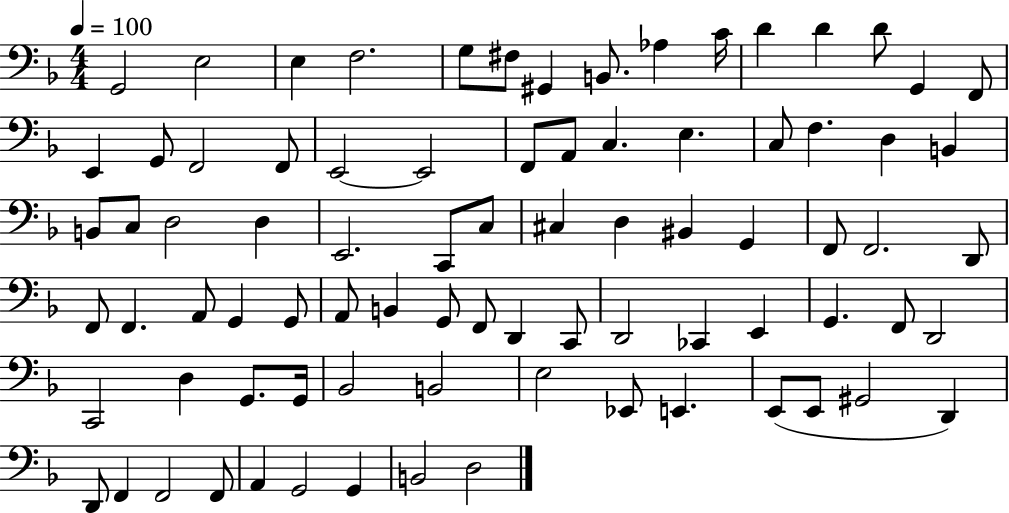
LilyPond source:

{
  \clef bass
  \numericTimeSignature
  \time 4/4
  \key f \major
  \tempo 4 = 100
  g,2 e2 | e4 f2. | g8 fis8 gis,4 b,8. aes4 c'16 | d'4 d'4 d'8 g,4 f,8 | \break e,4 g,8 f,2 f,8 | e,2~ e,2 | f,8 a,8 c4. e4. | c8 f4. d4 b,4 | \break b,8 c8 d2 d4 | e,2. c,8 c8 | cis4 d4 bis,4 g,4 | f,8 f,2. d,8 | \break f,8 f,4. a,8 g,4 g,8 | a,8 b,4 g,8 f,8 d,4 c,8 | d,2 ces,4 e,4 | g,4. f,8 d,2 | \break c,2 d4 g,8. g,16 | bes,2 b,2 | e2 ees,8 e,4. | e,8( e,8 gis,2 d,4) | \break d,8 f,4 f,2 f,8 | a,4 g,2 g,4 | b,2 d2 | \bar "|."
}